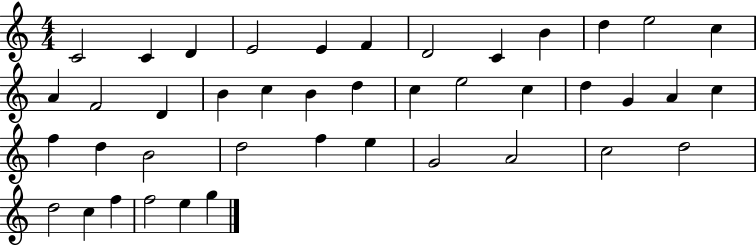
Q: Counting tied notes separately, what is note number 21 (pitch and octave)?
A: E5